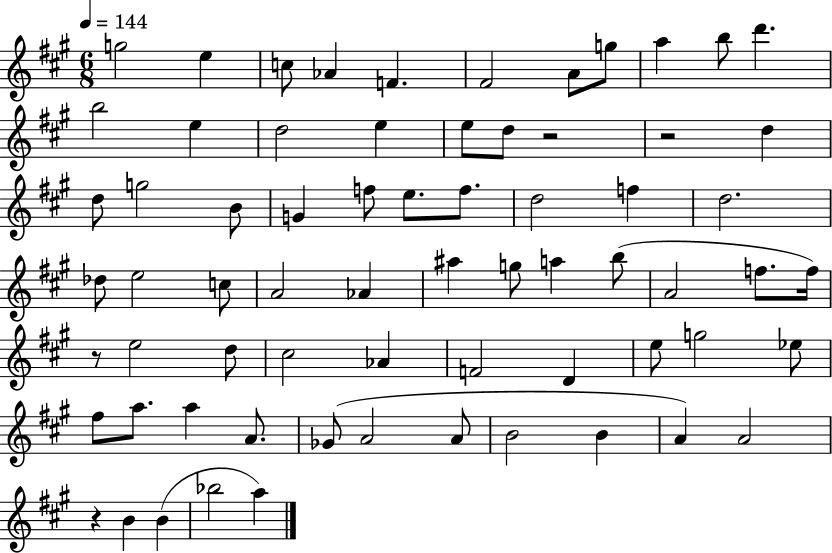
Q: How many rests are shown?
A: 4